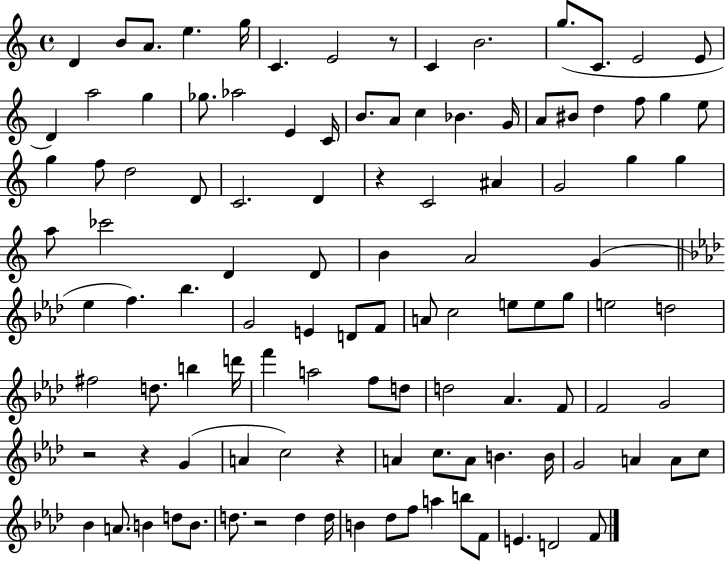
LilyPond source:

{
  \clef treble
  \time 4/4
  \defaultTimeSignature
  \key c \major
  d'4 b'8 a'8. e''4. g''16 | c'4. e'2 r8 | c'4 b'2. | g''8.( c'8. e'2 e'8 | \break d'4) a''2 g''4 | ges''8. aes''2 e'4 c'16 | b'8. a'8 c''4 bes'4. g'16 | a'8 bis'8 d''4 f''8 g''4 e''8 | \break g''4 f''8 d''2 d'8 | c'2. d'4 | r4 c'2 ais'4 | g'2 g''4 g''4 | \break a''8 ces'''2 d'4 d'8 | b'4 a'2 g'4( | \bar "||" \break \key f \minor ees''4 f''4.) bes''4. | g'2 e'4 d'8 f'8 | a'8 c''2 e''8 e''8 g''8 | e''2 d''2 | \break fis''2 d''8. b''4 d'''16 | f'''4 a''2 f''8 d''8 | d''2 aes'4. f'8 | f'2 g'2 | \break r2 r4 g'4( | a'4 c''2) r4 | a'4 c''8. a'8 b'4. b'16 | g'2 a'4 a'8 c''8 | \break bes'4 a'8. b'4 d''8 b'8. | d''8. r2 d''4 d''16 | b'4 des''8 f''8 a''4 b''8 f'8 | e'4. d'2 f'8 | \break \bar "|."
}